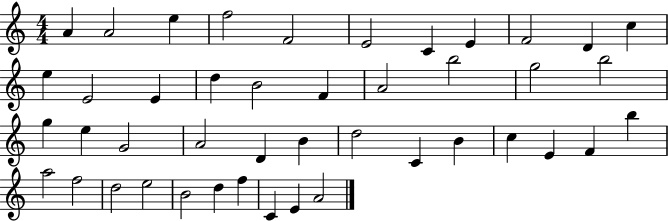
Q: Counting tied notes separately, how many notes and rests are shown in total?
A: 44